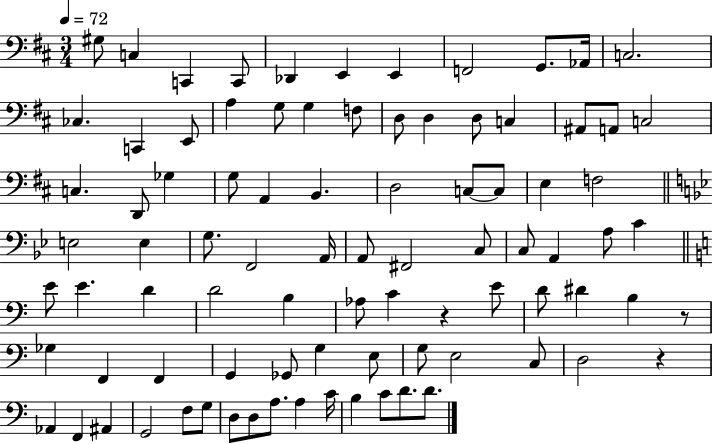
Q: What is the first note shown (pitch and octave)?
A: G#3